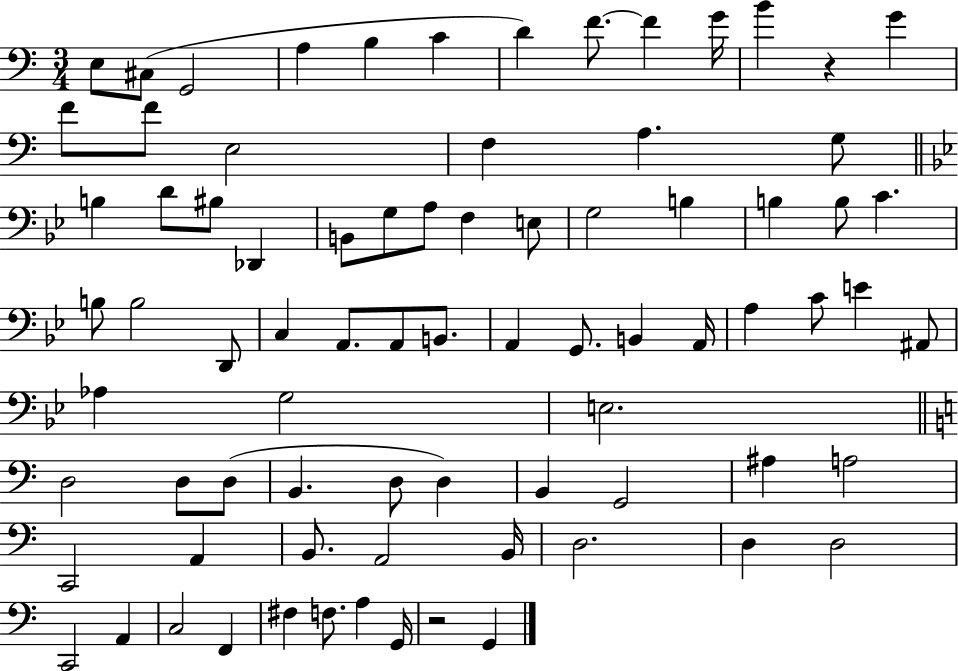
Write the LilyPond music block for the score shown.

{
  \clef bass
  \numericTimeSignature
  \time 3/4
  \key c \major
  e8 cis8( g,2 | a4 b4 c'4 | d'4) f'8.~ f'4 g'16 | b'4 r4 g'4 | \break f'8 f'8 e2 | f4 a4. g8 | \bar "||" \break \key g \minor b4 d'8 bis8 des,4 | b,8 g8 a8 f4 e8 | g2 b4 | b4 b8 c'4. | \break b8 b2 d,8 | c4 a,8. a,8 b,8. | a,4 g,8. b,4 a,16 | a4 c'8 e'4 ais,8 | \break aes4 g2 | e2. | \bar "||" \break \key a \minor d2 d8 d8( | b,4. d8 d4) | b,4 g,2 | ais4 a2 | \break c,2 a,4 | b,8. a,2 b,16 | d2. | d4 d2 | \break c,2 a,4 | c2 f,4 | fis4 f8. a4 g,16 | r2 g,4 | \break \bar "|."
}